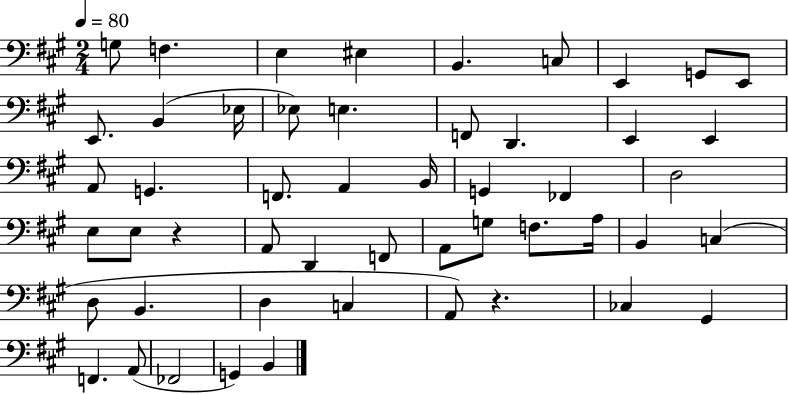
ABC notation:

X:1
T:
M:2/4
L:1/8
Q:1/4=80
K:A clef=bass
=G, =F,3 | E,2 ^E,2 | B,,3 =C, | E,,2 =G,, E,, |
E,,3/2 (B,,2 _E,/2 | _E,) =E,3 | =F,, D,,3 | E,,2 E,,2 |
A,, =G,,3 | =F,,3/2 A,,2 B,,/2 | =G,,2 _F,,2 | D,4 |
E, E, z2 | A,, D,,2 =F,, | A,, =G, =F,3/2 A,/2 | B,,2 (=C,2 |
D, B,,3 | D,2 =C,2 | A,,) z3 | _C,2 G,,2 |
=F,,3 (A,, | _F,,4 | =G,,2) B,,2 |]